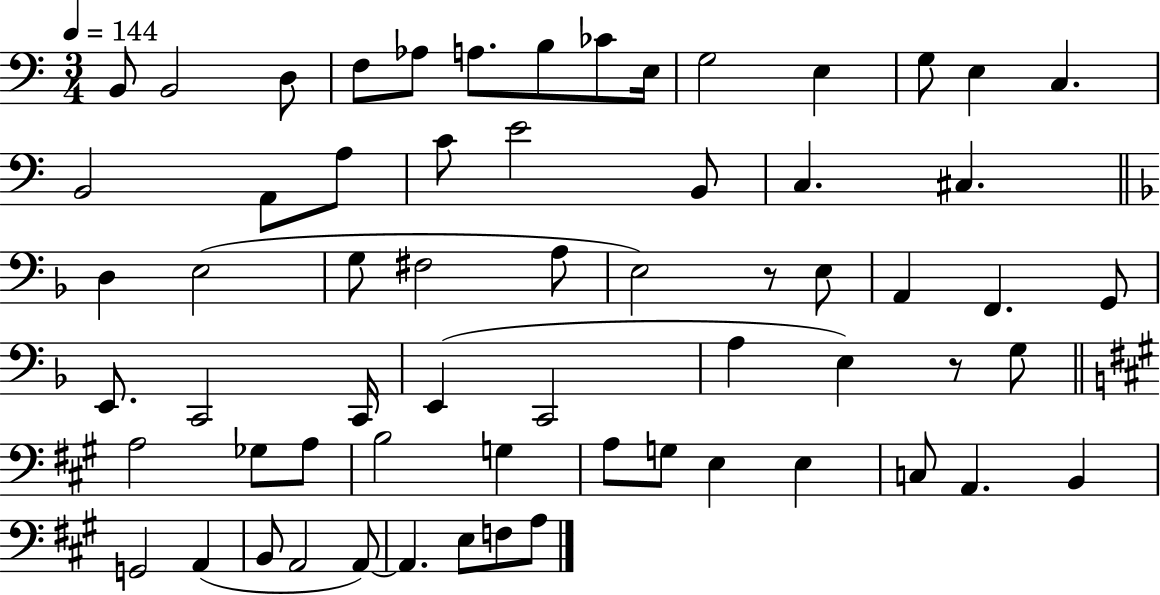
B2/e B2/h D3/e F3/e Ab3/e A3/e. B3/e Cb4/e E3/s G3/h E3/q G3/e E3/q C3/q. B2/h A2/e A3/e C4/e E4/h B2/e C3/q. C#3/q. D3/q E3/h G3/e F#3/h A3/e E3/h R/e E3/e A2/q F2/q. G2/e E2/e. C2/h C2/s E2/q C2/h A3/q E3/q R/e G3/e A3/h Gb3/e A3/e B3/h G3/q A3/e G3/e E3/q E3/q C3/e A2/q. B2/q G2/h A2/q B2/e A2/h A2/e A2/q. E3/e F3/e A3/e